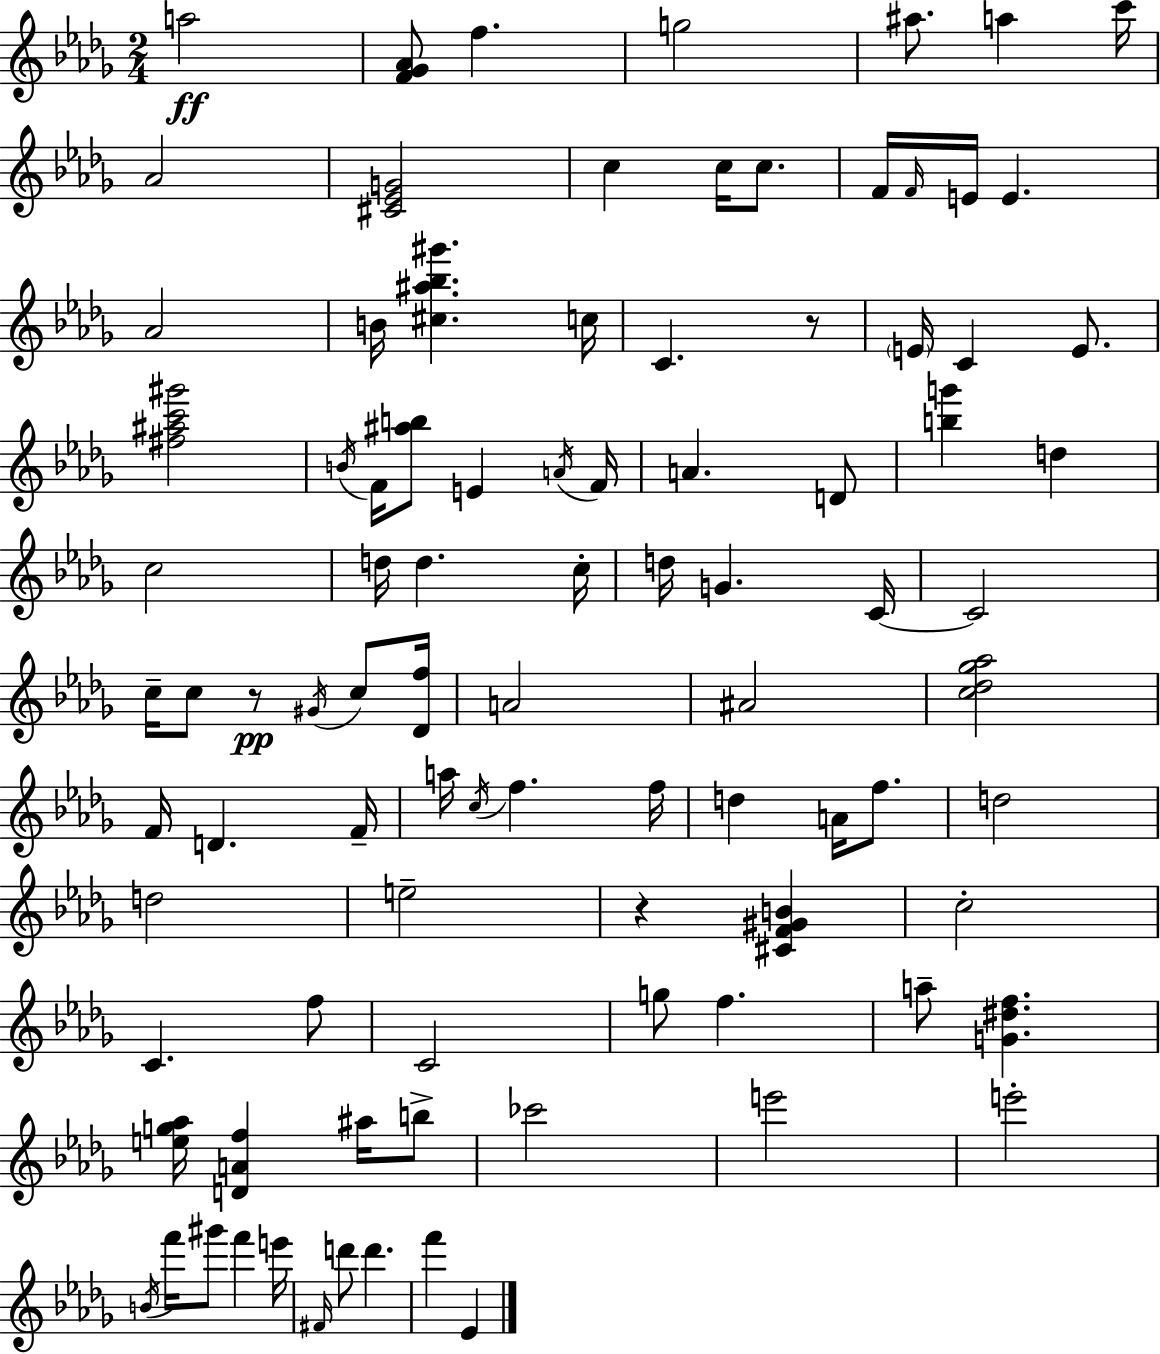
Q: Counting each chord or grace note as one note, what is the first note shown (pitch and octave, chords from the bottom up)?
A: A5